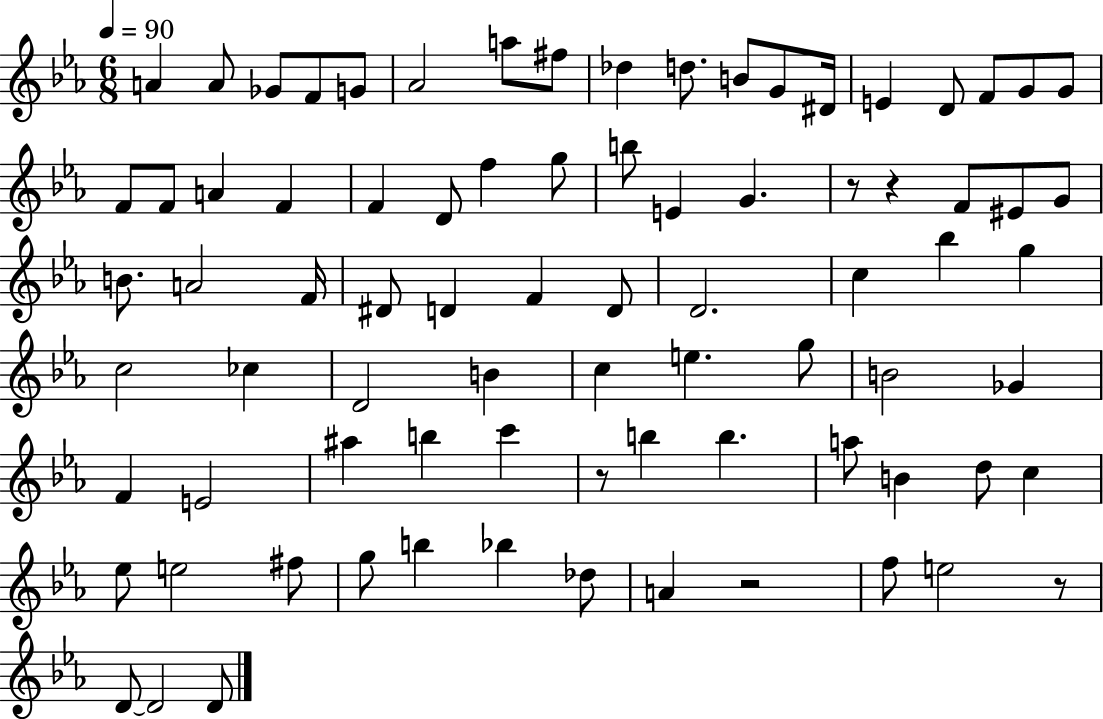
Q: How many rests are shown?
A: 5